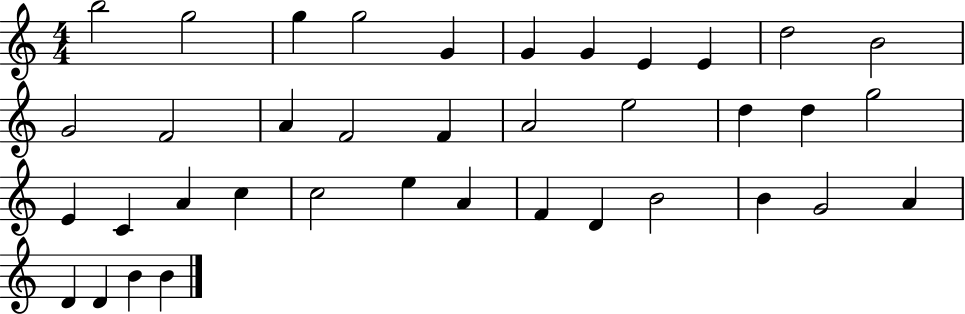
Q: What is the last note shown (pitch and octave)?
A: B4